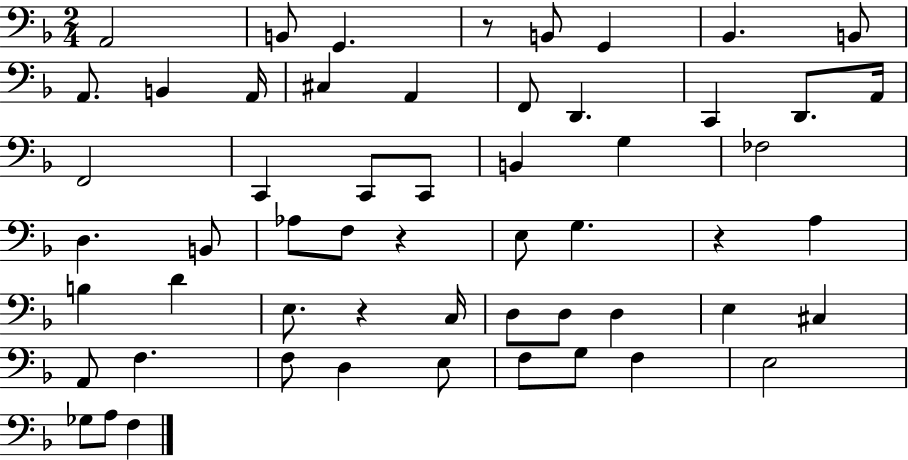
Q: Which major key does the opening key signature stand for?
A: F major